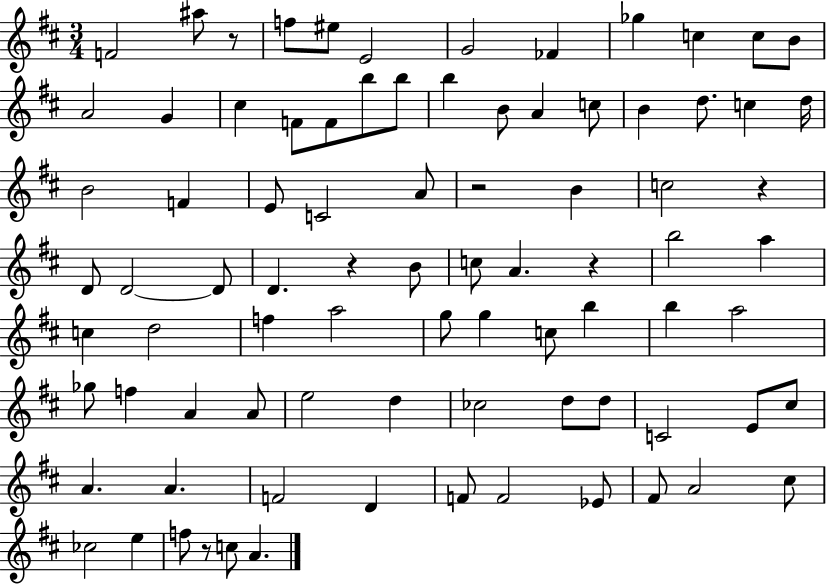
{
  \clef treble
  \numericTimeSignature
  \time 3/4
  \key d \major
  f'2 ais''8 r8 | f''8 eis''8 e'2 | g'2 fes'4 | ges''4 c''4 c''8 b'8 | \break a'2 g'4 | cis''4 f'8 f'8 b''8 b''8 | b''4 b'8 a'4 c''8 | b'4 d''8. c''4 d''16 | \break b'2 f'4 | e'8 c'2 a'8 | r2 b'4 | c''2 r4 | \break d'8 d'2~ d'8 | d'4. r4 b'8 | c''8 a'4. r4 | b''2 a''4 | \break c''4 d''2 | f''4 a''2 | g''8 g''4 c''8 b''4 | b''4 a''2 | \break ges''8 f''4 a'4 a'8 | e''2 d''4 | ces''2 d''8 d''8 | c'2 e'8 cis''8 | \break a'4. a'4. | f'2 d'4 | f'8 f'2 ees'8 | fis'8 a'2 cis''8 | \break ces''2 e''4 | f''8 r8 c''8 a'4. | \bar "|."
}